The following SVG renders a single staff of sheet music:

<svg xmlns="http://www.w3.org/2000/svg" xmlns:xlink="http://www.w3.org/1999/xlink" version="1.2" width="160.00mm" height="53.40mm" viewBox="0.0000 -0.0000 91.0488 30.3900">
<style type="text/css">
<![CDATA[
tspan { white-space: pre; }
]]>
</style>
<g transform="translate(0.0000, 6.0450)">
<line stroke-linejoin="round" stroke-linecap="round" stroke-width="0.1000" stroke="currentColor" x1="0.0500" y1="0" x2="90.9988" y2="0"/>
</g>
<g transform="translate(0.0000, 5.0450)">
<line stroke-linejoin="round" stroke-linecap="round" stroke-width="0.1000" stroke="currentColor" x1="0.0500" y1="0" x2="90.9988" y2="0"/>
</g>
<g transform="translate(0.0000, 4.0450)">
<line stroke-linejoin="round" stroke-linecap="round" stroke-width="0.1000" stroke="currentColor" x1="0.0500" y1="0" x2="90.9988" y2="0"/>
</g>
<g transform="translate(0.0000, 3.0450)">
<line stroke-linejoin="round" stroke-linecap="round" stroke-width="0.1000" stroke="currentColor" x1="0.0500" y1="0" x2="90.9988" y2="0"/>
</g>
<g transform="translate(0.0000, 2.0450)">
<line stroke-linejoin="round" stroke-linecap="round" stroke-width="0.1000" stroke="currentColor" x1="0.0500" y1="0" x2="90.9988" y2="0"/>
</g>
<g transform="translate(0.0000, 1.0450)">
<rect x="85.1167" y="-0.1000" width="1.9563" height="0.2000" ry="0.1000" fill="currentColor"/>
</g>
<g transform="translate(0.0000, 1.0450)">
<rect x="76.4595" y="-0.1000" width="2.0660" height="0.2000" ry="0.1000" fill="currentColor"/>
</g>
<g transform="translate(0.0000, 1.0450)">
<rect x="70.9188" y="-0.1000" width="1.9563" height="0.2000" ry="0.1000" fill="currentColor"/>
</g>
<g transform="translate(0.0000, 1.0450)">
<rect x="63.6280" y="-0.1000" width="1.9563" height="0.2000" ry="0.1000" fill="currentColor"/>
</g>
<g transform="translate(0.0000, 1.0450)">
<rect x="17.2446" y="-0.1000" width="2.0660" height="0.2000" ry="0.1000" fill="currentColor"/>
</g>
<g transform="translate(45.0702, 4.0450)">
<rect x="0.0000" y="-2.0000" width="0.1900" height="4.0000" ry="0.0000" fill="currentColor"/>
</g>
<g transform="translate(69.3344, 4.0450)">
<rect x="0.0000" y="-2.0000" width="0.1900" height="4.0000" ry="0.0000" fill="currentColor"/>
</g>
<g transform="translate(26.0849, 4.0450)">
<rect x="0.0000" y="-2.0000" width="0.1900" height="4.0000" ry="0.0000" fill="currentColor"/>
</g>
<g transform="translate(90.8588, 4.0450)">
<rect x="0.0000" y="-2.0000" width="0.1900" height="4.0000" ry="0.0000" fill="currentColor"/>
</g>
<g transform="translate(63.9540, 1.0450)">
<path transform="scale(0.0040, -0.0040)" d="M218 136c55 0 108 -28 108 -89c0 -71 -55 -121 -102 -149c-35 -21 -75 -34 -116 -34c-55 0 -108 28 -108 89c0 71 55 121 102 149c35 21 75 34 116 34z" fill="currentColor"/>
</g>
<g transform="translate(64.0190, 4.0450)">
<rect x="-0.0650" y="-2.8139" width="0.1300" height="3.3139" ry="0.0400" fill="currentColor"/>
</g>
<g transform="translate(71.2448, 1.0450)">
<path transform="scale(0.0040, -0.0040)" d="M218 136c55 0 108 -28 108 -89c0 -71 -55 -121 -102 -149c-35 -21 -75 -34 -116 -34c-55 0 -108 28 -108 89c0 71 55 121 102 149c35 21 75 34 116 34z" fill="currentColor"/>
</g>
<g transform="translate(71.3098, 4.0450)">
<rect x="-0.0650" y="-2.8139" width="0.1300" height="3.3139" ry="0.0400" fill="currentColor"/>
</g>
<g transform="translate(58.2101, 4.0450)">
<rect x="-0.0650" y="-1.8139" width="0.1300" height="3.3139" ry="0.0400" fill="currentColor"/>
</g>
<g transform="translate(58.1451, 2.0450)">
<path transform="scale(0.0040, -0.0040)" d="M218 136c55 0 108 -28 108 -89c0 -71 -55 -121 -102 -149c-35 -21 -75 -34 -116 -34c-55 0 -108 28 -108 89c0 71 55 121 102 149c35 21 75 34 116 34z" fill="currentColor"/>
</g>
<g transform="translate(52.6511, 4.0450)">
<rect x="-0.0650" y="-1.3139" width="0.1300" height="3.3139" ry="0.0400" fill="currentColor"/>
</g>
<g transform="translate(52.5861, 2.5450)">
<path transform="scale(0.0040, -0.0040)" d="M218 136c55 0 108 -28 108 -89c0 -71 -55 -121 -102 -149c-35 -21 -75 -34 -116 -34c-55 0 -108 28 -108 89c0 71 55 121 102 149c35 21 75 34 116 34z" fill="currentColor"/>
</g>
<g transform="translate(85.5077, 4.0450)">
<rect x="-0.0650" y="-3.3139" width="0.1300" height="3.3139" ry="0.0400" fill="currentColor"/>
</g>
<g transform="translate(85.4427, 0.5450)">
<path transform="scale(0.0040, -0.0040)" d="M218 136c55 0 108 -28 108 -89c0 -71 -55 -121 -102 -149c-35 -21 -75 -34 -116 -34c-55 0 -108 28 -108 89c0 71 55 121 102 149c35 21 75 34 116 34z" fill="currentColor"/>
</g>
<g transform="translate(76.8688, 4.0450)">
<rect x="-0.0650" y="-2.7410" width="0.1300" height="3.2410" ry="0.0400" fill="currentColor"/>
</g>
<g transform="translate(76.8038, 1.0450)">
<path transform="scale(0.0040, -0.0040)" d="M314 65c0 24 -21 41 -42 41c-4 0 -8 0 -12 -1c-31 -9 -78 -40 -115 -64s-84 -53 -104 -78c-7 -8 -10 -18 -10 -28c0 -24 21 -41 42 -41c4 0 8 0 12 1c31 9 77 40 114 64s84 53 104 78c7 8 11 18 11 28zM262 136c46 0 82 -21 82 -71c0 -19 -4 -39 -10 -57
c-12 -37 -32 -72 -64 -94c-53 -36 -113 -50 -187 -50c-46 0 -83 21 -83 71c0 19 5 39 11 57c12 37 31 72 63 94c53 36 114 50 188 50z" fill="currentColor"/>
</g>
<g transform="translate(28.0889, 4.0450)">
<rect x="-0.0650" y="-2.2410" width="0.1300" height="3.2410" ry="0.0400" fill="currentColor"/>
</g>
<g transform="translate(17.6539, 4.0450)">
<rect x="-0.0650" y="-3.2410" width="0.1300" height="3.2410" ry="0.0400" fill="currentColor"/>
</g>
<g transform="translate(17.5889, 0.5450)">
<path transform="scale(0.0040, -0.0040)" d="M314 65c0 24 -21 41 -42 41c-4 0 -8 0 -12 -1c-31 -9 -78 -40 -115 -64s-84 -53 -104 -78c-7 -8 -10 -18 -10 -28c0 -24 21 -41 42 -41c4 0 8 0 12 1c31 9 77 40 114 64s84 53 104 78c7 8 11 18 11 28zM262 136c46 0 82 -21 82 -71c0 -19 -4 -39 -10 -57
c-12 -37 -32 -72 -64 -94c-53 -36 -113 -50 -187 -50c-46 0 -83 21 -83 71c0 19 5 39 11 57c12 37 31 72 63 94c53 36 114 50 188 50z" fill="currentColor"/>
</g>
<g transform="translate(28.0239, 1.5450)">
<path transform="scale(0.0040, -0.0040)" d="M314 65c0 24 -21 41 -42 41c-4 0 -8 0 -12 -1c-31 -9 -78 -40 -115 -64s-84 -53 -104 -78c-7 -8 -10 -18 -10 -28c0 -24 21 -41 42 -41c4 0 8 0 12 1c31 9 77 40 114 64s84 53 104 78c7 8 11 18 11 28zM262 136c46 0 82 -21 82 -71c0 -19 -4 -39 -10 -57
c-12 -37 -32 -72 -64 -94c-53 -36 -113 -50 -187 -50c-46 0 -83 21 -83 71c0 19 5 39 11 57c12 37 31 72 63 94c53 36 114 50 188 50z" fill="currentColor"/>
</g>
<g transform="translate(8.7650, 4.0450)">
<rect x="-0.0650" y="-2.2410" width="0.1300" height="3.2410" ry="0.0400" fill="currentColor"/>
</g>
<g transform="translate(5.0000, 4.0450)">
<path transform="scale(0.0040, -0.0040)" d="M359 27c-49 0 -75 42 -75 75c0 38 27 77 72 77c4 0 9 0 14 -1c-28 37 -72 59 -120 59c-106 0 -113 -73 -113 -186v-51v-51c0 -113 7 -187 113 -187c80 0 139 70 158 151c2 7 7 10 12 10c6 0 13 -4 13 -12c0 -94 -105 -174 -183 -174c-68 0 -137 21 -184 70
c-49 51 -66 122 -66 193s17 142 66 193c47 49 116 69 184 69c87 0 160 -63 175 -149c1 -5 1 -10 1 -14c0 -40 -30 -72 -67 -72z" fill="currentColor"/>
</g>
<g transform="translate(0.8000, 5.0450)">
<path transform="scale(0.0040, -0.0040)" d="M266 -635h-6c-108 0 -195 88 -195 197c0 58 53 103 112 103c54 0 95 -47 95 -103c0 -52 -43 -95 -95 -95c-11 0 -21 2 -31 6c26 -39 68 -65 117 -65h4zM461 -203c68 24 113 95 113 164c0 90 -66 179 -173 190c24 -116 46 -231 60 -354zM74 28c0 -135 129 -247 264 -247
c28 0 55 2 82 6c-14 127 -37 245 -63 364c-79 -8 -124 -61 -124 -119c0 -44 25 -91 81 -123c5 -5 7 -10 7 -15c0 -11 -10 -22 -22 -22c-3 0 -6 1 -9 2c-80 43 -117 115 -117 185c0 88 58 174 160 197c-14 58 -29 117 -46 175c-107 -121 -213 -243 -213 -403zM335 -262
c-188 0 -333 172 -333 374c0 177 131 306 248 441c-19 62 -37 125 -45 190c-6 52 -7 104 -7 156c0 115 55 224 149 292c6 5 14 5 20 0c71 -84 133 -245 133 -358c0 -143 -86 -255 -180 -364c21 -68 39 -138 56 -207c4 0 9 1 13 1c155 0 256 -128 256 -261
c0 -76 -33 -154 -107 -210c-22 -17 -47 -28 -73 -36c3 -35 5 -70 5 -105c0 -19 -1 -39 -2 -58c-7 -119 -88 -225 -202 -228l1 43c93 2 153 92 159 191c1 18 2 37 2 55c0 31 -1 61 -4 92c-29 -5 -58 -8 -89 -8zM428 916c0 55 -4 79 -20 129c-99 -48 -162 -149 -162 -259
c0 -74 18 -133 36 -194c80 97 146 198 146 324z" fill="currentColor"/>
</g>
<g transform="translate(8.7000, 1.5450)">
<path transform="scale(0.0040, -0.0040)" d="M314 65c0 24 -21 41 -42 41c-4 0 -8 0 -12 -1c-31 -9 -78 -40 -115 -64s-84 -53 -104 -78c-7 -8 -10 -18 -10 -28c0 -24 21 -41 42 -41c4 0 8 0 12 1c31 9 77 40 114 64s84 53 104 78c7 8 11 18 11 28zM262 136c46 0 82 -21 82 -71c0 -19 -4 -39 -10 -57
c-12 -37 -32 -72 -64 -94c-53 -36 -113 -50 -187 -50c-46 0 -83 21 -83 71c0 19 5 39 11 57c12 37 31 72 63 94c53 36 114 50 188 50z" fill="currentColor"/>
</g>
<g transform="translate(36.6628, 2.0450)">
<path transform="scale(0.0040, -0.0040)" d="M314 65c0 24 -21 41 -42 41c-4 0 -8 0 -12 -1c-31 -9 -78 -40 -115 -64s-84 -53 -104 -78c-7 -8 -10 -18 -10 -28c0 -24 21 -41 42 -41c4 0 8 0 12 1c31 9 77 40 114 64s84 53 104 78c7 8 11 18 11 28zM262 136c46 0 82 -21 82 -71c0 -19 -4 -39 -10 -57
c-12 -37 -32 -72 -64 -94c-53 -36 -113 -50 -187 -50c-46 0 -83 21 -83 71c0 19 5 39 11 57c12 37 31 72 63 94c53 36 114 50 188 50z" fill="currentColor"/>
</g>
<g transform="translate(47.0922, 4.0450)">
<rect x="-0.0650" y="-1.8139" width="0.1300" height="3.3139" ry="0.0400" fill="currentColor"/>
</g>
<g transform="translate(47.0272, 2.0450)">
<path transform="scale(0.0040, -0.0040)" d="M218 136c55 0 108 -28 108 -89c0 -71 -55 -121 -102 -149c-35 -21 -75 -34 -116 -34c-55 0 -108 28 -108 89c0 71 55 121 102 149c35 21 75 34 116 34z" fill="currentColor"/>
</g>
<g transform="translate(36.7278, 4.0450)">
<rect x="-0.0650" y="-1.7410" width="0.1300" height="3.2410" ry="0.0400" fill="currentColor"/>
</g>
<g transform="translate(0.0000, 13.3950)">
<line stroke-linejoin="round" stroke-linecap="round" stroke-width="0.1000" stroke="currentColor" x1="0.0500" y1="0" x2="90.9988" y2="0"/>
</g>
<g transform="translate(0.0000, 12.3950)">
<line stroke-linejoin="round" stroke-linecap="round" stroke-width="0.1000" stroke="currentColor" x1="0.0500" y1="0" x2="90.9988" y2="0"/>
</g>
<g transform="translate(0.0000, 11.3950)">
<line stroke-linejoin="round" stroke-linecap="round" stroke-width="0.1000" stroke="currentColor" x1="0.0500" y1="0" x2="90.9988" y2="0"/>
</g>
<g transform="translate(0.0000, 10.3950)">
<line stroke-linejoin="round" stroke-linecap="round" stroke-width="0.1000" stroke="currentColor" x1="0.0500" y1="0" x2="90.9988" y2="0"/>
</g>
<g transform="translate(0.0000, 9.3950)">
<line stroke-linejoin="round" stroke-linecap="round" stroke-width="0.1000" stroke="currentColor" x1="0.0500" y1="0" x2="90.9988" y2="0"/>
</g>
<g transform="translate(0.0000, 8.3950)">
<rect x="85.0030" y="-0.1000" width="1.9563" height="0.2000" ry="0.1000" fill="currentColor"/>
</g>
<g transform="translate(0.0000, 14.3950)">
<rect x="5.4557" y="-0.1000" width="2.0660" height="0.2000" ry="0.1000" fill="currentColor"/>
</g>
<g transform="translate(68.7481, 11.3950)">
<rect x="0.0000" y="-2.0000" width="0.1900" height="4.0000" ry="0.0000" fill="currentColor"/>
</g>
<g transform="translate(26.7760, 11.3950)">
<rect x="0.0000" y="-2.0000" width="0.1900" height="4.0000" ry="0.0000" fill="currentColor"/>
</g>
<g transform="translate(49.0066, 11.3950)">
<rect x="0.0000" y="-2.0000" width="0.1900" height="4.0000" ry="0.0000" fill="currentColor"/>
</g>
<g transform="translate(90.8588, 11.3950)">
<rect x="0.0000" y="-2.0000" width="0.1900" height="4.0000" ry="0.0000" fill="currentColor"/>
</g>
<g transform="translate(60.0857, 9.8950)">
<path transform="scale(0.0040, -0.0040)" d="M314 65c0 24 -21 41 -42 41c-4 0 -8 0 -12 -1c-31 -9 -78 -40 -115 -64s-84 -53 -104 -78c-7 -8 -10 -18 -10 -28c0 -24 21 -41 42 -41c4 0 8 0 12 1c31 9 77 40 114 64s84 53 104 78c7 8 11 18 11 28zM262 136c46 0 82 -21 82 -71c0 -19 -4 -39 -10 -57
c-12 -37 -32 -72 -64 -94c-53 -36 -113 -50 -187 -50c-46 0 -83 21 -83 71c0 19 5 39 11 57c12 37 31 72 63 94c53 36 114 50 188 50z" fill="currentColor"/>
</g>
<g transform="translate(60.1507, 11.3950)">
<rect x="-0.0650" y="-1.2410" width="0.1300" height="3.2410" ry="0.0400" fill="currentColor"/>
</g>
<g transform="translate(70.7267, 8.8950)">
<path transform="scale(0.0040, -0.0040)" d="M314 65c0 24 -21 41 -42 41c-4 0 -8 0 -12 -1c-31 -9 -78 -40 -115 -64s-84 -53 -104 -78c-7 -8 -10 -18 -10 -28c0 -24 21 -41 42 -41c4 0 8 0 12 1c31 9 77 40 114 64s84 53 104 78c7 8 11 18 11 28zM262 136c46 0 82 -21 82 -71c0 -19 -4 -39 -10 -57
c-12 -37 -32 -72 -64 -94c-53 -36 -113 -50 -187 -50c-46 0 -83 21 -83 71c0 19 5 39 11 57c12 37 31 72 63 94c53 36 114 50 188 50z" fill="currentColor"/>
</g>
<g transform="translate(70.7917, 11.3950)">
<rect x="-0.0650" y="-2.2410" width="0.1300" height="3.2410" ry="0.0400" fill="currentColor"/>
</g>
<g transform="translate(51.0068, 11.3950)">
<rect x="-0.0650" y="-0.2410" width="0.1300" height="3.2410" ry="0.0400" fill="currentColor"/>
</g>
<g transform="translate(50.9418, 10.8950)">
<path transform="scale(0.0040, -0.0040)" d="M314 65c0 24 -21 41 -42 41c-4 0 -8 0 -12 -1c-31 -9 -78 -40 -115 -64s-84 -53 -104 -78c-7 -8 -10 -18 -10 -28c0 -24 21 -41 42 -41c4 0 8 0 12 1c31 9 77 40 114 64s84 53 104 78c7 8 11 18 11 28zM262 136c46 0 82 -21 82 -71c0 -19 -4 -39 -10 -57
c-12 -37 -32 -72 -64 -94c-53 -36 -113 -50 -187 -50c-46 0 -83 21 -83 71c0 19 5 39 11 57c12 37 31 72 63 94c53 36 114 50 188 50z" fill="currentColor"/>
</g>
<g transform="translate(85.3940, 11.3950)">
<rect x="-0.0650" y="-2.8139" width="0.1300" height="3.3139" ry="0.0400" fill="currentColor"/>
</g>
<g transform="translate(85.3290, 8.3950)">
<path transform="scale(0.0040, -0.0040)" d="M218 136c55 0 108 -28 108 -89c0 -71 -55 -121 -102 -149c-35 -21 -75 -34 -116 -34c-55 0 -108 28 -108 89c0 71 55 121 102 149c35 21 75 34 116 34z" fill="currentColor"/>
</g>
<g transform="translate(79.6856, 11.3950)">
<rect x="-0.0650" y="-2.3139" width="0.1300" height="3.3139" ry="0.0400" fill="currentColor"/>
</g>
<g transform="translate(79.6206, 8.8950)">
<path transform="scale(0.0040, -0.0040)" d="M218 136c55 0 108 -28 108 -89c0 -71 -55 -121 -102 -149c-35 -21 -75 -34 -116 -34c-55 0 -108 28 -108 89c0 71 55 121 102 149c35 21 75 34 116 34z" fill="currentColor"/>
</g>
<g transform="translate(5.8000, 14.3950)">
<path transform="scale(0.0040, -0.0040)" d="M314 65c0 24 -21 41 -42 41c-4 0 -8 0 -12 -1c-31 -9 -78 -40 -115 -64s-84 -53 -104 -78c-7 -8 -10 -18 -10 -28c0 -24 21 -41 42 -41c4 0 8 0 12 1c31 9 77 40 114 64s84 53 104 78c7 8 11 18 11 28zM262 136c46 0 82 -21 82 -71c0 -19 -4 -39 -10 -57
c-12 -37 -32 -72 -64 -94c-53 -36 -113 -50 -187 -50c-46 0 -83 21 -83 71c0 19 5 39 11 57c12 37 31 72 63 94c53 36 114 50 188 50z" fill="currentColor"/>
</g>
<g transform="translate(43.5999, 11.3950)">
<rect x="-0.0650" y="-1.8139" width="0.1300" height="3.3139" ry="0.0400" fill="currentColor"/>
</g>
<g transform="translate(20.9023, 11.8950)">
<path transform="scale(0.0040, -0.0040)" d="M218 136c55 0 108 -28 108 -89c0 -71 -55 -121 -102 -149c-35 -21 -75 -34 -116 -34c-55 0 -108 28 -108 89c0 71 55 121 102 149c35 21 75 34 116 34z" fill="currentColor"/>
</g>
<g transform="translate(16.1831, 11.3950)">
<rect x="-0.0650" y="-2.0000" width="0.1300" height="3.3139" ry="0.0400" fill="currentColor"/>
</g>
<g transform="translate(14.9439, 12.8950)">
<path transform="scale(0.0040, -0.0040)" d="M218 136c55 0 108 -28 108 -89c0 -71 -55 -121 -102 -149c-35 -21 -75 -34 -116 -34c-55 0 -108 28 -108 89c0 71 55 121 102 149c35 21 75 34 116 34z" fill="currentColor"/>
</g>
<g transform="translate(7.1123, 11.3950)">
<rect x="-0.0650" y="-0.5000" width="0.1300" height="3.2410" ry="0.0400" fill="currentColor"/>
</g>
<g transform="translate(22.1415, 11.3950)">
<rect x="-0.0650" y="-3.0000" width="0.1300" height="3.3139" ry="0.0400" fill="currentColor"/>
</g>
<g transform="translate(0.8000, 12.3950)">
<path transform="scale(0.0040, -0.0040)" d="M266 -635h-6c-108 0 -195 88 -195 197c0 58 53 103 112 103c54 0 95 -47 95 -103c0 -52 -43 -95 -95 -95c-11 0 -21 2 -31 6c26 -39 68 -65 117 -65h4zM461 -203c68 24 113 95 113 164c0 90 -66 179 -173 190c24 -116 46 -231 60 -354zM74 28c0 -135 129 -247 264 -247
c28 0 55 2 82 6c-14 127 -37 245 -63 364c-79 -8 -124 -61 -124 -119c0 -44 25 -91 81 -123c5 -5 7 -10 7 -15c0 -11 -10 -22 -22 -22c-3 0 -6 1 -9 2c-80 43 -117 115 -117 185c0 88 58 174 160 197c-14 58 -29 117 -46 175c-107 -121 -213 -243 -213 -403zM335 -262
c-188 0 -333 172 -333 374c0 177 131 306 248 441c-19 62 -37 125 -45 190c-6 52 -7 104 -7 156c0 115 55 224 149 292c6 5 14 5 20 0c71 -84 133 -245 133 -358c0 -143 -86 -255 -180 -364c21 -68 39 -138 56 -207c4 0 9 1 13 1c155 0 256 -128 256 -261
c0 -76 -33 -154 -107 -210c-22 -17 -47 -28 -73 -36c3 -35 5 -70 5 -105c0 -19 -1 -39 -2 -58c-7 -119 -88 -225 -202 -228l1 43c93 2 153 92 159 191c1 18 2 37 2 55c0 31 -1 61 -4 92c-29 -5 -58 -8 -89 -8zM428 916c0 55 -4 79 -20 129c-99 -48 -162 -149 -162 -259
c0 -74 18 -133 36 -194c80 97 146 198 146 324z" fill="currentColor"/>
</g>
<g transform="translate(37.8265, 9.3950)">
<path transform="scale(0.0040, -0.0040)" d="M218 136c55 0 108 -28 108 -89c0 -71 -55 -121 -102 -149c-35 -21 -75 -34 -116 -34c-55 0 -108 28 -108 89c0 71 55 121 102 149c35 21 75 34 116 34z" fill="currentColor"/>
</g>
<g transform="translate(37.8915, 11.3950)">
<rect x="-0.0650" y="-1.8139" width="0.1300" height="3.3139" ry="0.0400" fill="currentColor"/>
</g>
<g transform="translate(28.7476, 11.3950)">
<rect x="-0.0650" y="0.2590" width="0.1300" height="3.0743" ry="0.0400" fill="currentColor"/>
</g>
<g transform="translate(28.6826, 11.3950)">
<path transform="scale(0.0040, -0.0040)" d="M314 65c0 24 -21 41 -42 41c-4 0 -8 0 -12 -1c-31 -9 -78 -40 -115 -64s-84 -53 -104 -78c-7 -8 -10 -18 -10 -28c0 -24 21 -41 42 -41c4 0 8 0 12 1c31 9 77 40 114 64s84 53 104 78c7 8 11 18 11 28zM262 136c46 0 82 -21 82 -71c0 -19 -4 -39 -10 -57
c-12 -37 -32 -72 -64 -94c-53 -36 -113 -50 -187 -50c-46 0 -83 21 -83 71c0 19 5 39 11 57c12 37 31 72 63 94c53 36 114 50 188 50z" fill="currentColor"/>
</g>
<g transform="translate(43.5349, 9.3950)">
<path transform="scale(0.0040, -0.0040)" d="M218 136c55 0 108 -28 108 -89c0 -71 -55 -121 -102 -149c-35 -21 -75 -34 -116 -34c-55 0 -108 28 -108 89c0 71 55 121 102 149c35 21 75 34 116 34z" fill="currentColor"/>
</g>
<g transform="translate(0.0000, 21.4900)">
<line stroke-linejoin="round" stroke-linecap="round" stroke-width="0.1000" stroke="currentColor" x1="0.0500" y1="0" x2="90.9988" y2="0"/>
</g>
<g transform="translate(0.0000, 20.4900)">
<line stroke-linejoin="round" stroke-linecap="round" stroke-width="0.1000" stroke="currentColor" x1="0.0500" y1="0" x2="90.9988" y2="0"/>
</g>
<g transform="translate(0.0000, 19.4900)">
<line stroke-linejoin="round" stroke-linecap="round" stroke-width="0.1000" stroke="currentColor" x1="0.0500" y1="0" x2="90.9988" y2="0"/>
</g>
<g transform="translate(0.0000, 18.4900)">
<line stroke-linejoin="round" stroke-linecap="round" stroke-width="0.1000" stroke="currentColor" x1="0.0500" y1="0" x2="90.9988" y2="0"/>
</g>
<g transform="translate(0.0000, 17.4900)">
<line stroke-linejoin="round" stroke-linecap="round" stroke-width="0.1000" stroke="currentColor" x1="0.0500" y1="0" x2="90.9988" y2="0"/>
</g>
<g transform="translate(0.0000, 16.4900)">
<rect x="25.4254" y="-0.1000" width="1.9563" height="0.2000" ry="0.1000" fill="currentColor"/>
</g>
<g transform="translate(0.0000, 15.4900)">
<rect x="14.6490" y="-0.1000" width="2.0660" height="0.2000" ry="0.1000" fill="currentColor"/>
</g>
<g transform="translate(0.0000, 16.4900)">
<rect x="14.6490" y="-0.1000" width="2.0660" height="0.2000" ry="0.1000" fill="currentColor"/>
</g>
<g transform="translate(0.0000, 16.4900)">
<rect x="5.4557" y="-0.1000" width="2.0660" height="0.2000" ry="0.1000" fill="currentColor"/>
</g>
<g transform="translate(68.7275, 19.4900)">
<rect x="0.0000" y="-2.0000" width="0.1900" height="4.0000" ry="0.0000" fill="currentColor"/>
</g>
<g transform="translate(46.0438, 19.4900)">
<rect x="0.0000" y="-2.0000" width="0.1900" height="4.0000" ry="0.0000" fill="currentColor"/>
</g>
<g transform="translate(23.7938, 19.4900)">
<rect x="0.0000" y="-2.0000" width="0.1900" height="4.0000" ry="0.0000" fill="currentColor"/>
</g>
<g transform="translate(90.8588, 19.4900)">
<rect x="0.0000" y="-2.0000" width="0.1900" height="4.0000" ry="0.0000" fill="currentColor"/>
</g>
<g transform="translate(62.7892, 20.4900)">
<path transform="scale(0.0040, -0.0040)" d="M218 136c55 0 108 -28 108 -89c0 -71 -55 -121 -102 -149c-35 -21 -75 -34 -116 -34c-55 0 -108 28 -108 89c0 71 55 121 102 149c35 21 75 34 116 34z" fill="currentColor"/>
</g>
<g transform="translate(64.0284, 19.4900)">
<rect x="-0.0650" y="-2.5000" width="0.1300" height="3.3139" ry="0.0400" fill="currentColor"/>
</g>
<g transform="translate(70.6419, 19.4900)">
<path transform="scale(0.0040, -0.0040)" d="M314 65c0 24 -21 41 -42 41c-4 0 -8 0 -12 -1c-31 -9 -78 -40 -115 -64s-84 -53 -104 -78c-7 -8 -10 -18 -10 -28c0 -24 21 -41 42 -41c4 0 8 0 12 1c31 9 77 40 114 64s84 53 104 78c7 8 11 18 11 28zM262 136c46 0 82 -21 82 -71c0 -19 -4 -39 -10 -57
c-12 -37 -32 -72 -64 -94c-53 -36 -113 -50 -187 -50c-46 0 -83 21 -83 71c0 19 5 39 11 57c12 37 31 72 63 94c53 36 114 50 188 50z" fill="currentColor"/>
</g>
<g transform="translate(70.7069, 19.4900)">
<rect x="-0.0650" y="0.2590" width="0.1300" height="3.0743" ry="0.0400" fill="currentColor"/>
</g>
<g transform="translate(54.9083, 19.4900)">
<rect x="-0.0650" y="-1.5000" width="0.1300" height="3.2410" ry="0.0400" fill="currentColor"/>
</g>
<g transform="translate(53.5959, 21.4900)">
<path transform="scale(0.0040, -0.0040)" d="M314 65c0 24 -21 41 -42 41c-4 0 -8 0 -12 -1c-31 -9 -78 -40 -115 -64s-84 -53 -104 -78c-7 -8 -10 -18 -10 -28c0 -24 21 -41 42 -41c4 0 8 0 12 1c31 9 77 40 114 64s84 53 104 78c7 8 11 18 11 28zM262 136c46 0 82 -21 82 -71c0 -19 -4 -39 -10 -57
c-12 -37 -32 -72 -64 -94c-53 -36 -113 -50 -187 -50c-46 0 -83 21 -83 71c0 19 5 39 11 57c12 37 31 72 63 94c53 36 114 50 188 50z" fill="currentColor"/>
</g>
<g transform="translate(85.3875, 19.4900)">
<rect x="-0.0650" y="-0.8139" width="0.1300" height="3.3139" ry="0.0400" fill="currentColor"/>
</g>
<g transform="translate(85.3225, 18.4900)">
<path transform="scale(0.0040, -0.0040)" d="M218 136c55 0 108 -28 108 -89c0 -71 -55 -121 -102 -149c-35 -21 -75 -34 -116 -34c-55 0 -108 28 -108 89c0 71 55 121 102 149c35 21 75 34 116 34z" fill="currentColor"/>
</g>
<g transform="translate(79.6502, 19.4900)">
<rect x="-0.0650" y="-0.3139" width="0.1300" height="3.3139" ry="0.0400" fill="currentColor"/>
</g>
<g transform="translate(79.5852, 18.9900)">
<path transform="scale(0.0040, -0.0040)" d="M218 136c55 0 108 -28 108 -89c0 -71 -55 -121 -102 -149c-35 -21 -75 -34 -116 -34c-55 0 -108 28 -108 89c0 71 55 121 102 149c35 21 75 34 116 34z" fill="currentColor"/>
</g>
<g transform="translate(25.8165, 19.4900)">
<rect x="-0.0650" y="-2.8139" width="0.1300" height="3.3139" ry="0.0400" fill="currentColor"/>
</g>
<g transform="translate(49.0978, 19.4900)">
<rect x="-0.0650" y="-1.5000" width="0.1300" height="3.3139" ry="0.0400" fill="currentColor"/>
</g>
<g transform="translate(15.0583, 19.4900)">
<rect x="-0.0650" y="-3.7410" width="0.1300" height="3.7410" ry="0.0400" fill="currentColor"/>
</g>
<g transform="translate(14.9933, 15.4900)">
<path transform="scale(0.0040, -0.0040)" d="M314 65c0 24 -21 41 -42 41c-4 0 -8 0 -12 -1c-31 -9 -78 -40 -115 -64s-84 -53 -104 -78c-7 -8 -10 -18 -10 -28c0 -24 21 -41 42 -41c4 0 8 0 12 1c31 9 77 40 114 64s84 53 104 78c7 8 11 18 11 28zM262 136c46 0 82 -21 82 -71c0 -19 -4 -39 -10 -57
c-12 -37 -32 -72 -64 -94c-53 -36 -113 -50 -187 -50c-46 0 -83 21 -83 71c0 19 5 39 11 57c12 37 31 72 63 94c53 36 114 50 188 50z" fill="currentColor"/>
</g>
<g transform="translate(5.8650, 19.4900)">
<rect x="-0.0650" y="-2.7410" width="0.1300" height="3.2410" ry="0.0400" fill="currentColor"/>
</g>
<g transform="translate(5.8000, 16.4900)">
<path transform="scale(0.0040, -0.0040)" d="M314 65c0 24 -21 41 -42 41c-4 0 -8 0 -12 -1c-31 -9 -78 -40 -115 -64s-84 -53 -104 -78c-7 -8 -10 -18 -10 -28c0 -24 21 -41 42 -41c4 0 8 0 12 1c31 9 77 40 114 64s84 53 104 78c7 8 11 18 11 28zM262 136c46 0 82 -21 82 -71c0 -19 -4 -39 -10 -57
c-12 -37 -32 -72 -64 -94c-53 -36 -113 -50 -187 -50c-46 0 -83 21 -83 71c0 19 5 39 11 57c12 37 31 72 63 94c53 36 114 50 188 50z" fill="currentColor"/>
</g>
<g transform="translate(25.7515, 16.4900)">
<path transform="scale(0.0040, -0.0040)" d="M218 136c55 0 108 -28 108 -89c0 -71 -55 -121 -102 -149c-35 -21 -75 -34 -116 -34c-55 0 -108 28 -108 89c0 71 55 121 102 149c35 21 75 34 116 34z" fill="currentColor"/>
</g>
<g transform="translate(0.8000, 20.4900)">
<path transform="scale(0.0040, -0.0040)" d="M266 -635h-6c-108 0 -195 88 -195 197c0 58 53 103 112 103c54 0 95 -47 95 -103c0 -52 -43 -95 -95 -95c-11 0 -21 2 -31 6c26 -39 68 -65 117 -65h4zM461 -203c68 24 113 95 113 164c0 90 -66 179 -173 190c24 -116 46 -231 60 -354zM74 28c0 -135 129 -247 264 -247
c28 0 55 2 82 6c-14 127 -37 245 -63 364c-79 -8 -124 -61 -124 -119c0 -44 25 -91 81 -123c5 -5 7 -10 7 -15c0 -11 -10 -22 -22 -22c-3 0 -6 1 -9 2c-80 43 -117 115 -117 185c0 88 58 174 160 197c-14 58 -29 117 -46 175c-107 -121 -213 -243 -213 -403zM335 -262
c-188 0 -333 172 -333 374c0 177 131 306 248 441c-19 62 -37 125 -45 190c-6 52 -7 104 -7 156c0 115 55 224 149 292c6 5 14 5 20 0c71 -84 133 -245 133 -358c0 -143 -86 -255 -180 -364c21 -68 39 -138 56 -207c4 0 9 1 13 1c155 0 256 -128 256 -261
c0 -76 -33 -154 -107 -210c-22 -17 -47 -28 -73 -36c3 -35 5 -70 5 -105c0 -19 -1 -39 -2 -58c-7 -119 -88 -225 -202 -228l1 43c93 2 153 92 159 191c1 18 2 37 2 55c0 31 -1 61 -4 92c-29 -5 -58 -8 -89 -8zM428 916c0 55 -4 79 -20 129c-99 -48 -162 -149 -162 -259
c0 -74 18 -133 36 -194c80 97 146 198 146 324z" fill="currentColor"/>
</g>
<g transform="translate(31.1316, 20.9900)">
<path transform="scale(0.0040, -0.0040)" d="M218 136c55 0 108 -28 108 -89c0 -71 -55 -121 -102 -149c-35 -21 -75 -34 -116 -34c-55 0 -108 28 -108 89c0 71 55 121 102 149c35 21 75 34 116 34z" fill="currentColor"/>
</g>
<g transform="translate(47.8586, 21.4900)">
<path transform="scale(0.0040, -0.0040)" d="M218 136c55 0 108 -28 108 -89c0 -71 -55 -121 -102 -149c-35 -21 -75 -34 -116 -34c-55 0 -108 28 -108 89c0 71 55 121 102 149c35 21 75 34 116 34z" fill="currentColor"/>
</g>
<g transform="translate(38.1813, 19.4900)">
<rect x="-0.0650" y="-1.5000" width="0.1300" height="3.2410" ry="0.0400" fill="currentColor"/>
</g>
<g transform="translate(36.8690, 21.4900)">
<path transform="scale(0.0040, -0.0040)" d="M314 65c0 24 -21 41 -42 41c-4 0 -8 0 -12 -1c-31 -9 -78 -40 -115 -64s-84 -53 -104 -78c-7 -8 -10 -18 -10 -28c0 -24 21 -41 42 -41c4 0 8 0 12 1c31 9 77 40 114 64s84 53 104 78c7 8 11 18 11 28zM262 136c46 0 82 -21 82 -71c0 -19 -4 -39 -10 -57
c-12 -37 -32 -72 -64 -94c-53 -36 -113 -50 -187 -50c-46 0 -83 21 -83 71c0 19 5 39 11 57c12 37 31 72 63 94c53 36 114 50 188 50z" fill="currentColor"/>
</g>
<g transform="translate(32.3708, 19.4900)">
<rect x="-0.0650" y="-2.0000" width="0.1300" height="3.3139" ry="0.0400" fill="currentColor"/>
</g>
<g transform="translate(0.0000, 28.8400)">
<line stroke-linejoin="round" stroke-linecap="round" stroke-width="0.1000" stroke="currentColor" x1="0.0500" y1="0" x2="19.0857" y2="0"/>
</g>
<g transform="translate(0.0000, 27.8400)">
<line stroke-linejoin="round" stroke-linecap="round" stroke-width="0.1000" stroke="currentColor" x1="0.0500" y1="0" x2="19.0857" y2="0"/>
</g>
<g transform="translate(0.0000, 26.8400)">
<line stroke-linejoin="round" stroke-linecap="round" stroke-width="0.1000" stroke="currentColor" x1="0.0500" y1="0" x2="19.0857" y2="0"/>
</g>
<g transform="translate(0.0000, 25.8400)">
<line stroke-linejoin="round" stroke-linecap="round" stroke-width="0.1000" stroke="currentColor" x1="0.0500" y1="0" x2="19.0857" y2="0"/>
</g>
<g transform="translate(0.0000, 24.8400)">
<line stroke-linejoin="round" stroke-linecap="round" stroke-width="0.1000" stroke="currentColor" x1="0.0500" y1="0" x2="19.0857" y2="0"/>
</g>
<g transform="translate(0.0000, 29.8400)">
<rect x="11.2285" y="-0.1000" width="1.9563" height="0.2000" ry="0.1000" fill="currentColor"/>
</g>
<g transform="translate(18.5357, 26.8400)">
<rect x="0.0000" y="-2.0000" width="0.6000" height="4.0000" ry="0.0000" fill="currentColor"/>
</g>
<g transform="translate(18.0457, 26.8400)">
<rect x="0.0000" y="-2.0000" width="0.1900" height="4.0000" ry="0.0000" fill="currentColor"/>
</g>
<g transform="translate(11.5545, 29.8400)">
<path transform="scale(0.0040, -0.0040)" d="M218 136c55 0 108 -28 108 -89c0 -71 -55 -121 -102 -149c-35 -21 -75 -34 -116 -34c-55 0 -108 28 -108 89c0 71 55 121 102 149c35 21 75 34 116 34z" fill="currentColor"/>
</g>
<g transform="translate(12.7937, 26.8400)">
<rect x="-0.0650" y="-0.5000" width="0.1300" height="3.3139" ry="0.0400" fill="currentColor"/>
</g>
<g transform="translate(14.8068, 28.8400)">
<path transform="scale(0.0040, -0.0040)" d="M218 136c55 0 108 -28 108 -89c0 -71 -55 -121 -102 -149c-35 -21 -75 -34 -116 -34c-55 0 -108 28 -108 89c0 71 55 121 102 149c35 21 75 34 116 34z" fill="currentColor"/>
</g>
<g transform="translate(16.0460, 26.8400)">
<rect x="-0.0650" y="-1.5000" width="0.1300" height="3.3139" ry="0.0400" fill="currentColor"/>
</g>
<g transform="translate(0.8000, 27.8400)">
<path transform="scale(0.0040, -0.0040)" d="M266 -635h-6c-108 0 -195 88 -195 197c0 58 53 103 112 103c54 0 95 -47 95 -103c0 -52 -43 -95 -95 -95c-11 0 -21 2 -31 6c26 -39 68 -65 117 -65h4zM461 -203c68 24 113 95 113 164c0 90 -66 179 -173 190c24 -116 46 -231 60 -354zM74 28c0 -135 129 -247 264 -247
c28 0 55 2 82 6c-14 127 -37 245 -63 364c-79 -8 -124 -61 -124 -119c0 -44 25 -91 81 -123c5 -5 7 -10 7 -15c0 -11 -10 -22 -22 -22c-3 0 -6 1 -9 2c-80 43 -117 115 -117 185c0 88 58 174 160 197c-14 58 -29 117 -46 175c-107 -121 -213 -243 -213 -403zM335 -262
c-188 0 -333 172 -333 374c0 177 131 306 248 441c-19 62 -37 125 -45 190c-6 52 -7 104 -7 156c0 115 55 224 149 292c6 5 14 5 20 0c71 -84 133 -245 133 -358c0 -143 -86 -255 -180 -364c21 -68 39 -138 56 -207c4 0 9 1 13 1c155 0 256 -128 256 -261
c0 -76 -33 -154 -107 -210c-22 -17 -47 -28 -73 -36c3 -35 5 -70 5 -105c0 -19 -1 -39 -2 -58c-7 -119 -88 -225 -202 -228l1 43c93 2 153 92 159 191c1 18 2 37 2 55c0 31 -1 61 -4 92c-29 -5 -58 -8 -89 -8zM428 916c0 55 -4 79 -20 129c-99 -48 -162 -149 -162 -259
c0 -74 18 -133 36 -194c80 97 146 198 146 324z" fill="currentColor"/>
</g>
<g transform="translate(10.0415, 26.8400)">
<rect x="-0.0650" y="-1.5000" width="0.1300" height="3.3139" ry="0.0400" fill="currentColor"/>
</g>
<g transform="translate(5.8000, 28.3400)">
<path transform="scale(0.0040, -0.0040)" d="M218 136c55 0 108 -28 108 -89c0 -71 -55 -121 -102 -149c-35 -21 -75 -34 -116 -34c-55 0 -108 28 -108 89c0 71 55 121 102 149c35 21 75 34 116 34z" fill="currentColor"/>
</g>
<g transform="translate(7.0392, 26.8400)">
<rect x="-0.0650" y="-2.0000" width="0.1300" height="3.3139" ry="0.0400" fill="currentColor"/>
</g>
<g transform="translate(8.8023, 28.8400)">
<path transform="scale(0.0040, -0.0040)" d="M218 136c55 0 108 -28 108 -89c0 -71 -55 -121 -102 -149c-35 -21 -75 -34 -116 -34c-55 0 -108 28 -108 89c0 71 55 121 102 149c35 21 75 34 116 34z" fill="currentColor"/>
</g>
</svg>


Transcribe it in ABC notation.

X:1
T:
M:C
L:1/8
K:C
g4 b4 | g4 f4 | f2 e2 f2 a2 | a2 a4 b2 |
C4 F2 A2 | B4 f2 f2 | c4 e4 | g4 g2 a2 |
a4 c'4 | a2 F2 E4 | E2 E4 G2 | B4 c2 d2 |
F2 E2 C2 E2 |]